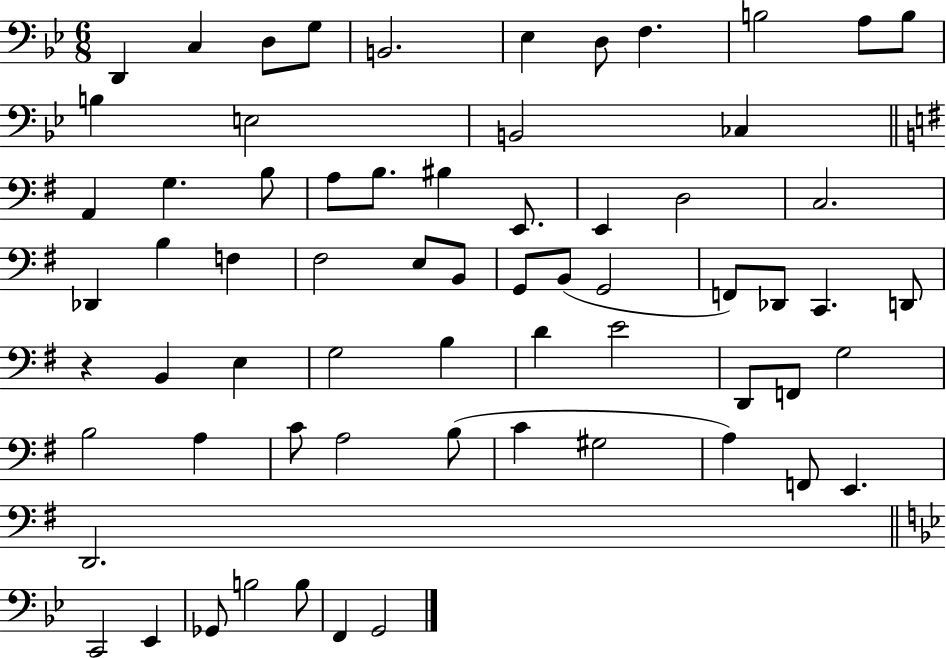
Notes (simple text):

D2/q C3/q D3/e G3/e B2/h. Eb3/q D3/e F3/q. B3/h A3/e B3/e B3/q E3/h B2/h Cb3/q A2/q G3/q. B3/e A3/e B3/e. B#3/q E2/e. E2/q D3/h C3/h. Db2/q B3/q F3/q F#3/h E3/e B2/e G2/e B2/e G2/h F2/e Db2/e C2/q. D2/e R/q B2/q E3/q G3/h B3/q D4/q E4/h D2/e F2/e G3/h B3/h A3/q C4/e A3/h B3/e C4/q G#3/h A3/q F2/e E2/q. D2/h. C2/h Eb2/q Gb2/e B3/h B3/e F2/q G2/h